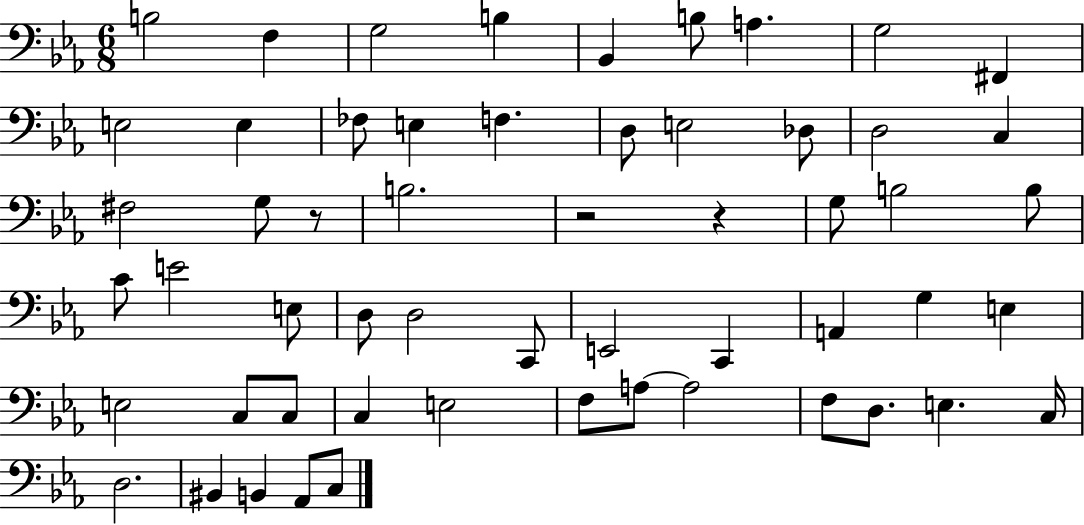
{
  \clef bass
  \numericTimeSignature
  \time 6/8
  \key ees \major
  b2 f4 | g2 b4 | bes,4 b8 a4. | g2 fis,4 | \break e2 e4 | fes8 e4 f4. | d8 e2 des8 | d2 c4 | \break fis2 g8 r8 | b2. | r2 r4 | g8 b2 b8 | \break c'8 e'2 e8 | d8 d2 c,8 | e,2 c,4 | a,4 g4 e4 | \break e2 c8 c8 | c4 e2 | f8 a8~ a2 | f8 d8. e4. c16 | \break d2. | bis,4 b,4 aes,8 c8 | \bar "|."
}